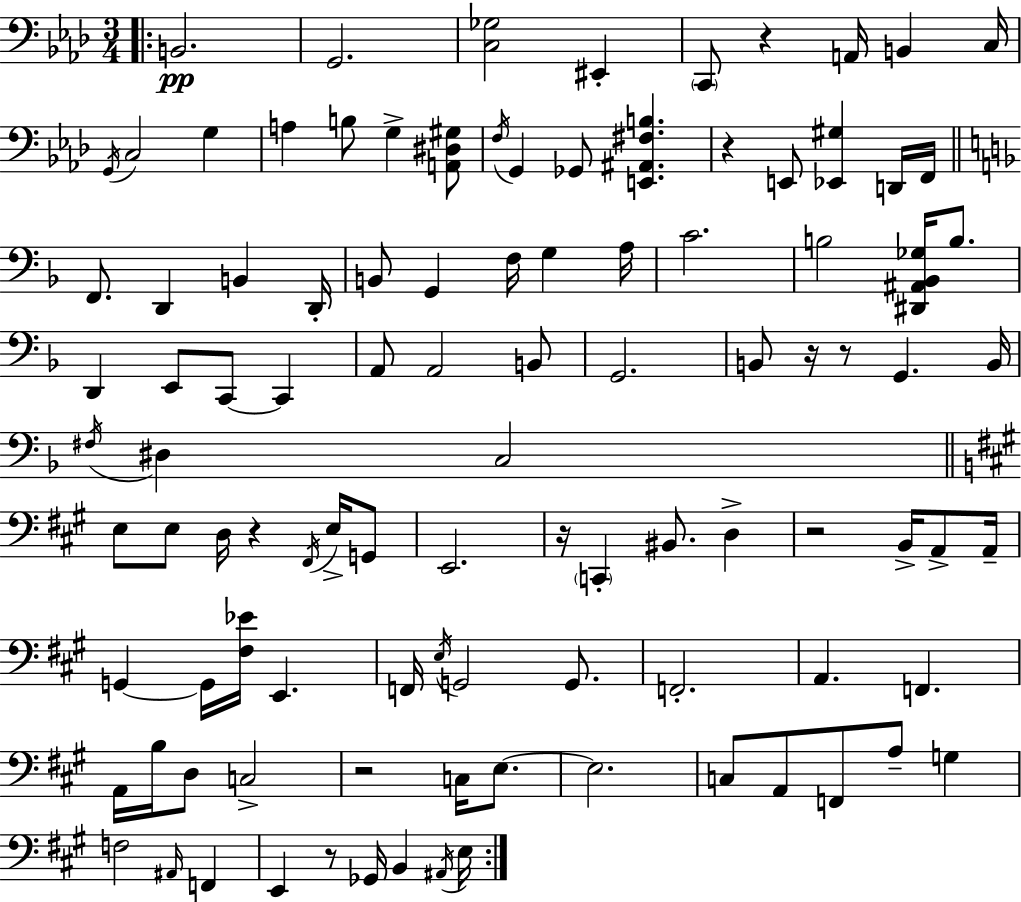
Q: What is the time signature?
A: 3/4